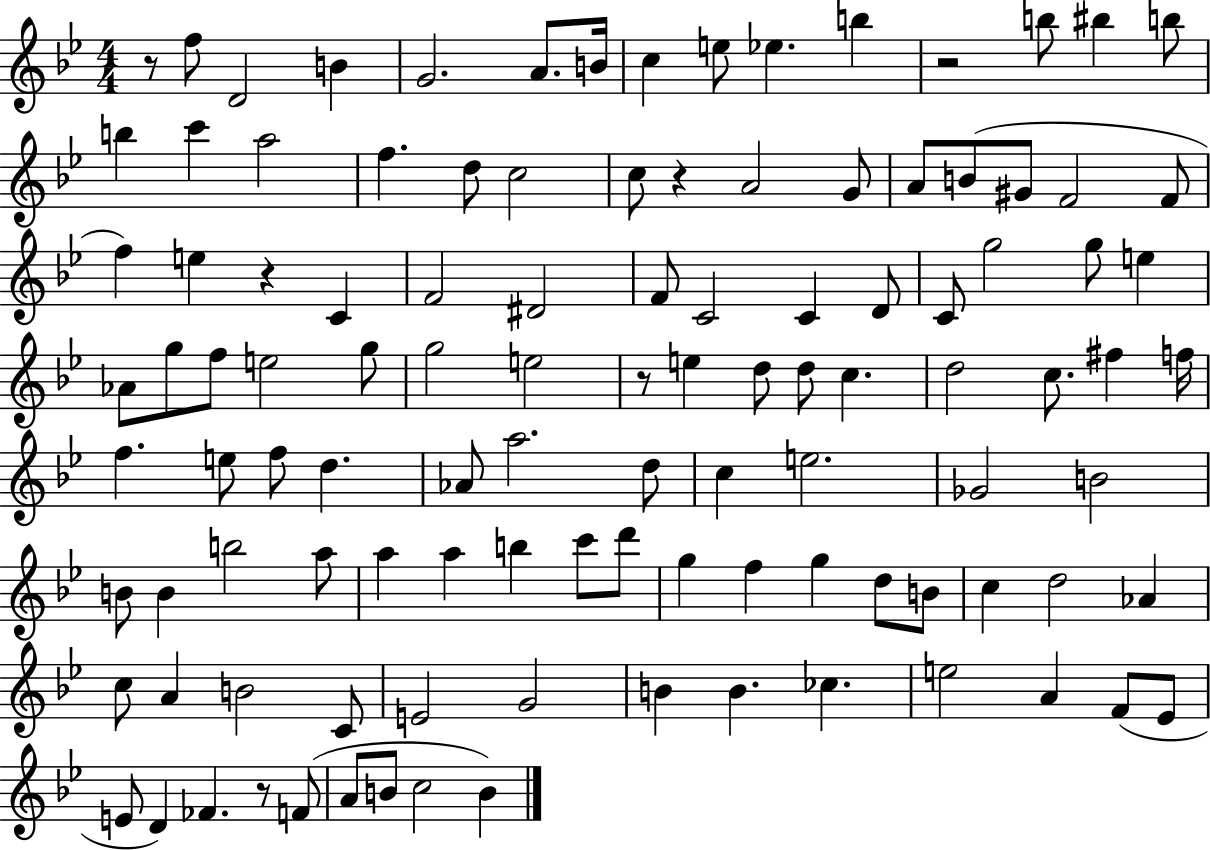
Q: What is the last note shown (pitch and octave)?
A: B4